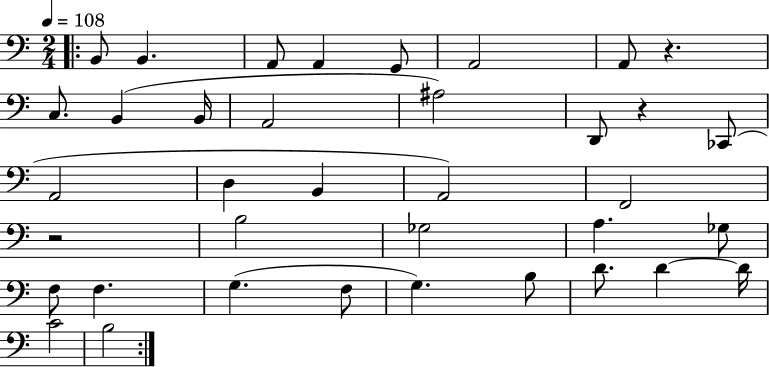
B2/e B2/q. A2/e A2/q G2/e A2/h A2/e R/q. C3/e. B2/q B2/s A2/h A#3/h D2/e R/q Cb2/e A2/h D3/q B2/q A2/h F2/h R/h B3/h Gb3/h A3/q. Gb3/e F3/e F3/q. G3/q. F3/e G3/q. B3/e D4/e. D4/q D4/s C4/h B3/h